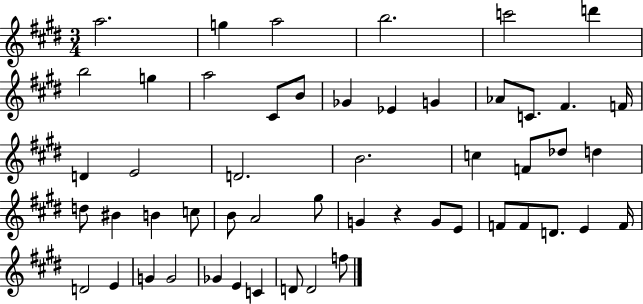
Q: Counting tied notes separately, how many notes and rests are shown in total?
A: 52